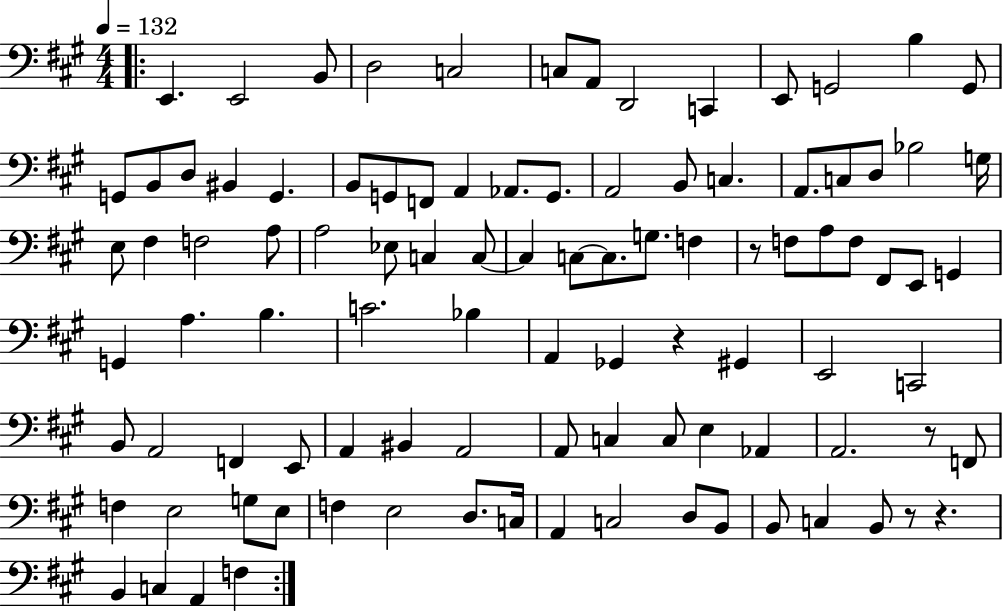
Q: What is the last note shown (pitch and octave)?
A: F3